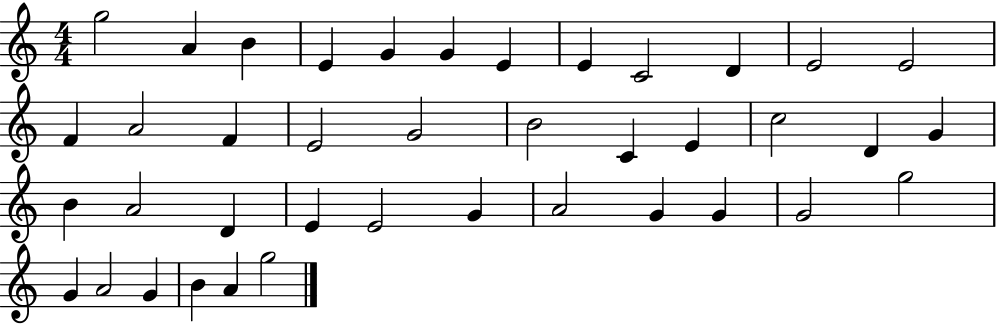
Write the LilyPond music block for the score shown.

{
  \clef treble
  \numericTimeSignature
  \time 4/4
  \key c \major
  g''2 a'4 b'4 | e'4 g'4 g'4 e'4 | e'4 c'2 d'4 | e'2 e'2 | \break f'4 a'2 f'4 | e'2 g'2 | b'2 c'4 e'4 | c''2 d'4 g'4 | \break b'4 a'2 d'4 | e'4 e'2 g'4 | a'2 g'4 g'4 | g'2 g''2 | \break g'4 a'2 g'4 | b'4 a'4 g''2 | \bar "|."
}